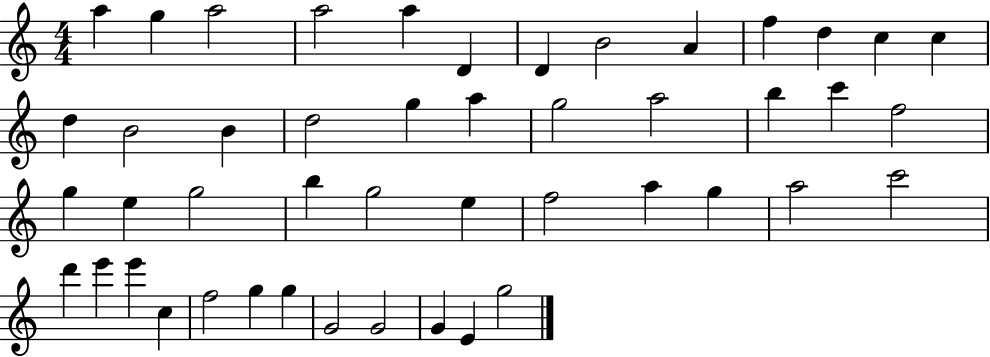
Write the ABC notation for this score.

X:1
T:
M:4/4
L:1/8
K:C
a2 g2 a4 | a4 a2 D2 | D2 B4 A2 | f2 d2 c2 c2 |
d2 B4 B2 | d4 g2 a2 | g4 a4 | b2 c'2 f4 |
g2 e2 g4 | b2 g4 e2 | f4 a2 g2 | a4 c'4 |
d'2 e'2 e'2 c2 | f4 g2 g2 | G4 G4 | G2 E2 g4 |]